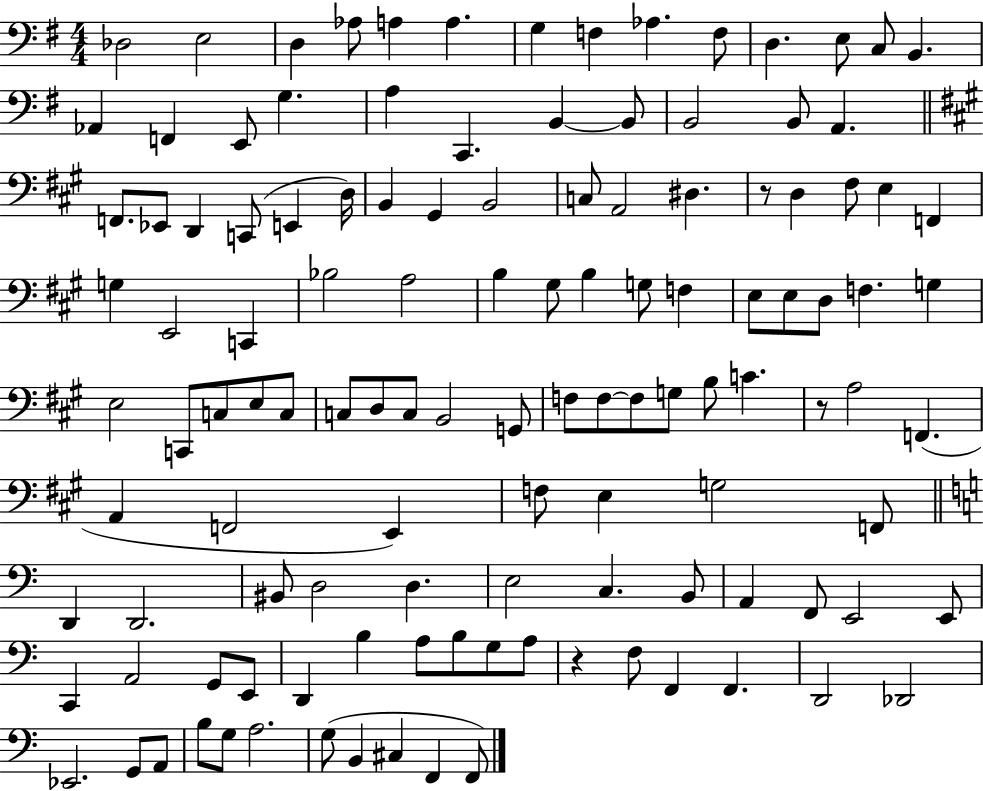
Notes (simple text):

Db3/h E3/h D3/q Ab3/e A3/q A3/q. G3/q F3/q Ab3/q. F3/e D3/q. E3/e C3/e B2/q. Ab2/q F2/q E2/e G3/q. A3/q C2/q. B2/q B2/e B2/h B2/e A2/q. F2/e. Eb2/e D2/q C2/e E2/q D3/s B2/q G#2/q B2/h C3/e A2/h D#3/q. R/e D3/q F#3/e E3/q F2/q G3/q E2/h C2/q Bb3/h A3/h B3/q G#3/e B3/q G3/e F3/q E3/e E3/e D3/e F3/q. G3/q E3/h C2/e C3/e E3/e C3/e C3/e D3/e C3/e B2/h G2/e F3/e F3/e F3/e G3/e B3/e C4/q. R/e A3/h F2/q. A2/q F2/h E2/q F3/e E3/q G3/h F2/e D2/q D2/h. B#2/e D3/h D3/q. E3/h C3/q. B2/e A2/q F2/e E2/h E2/e C2/q A2/h G2/e E2/e D2/q B3/q A3/e B3/e G3/e A3/e R/q F3/e F2/q F2/q. D2/h Db2/h Eb2/h. G2/e A2/e B3/e G3/e A3/h. G3/e B2/q C#3/q F2/q F2/e